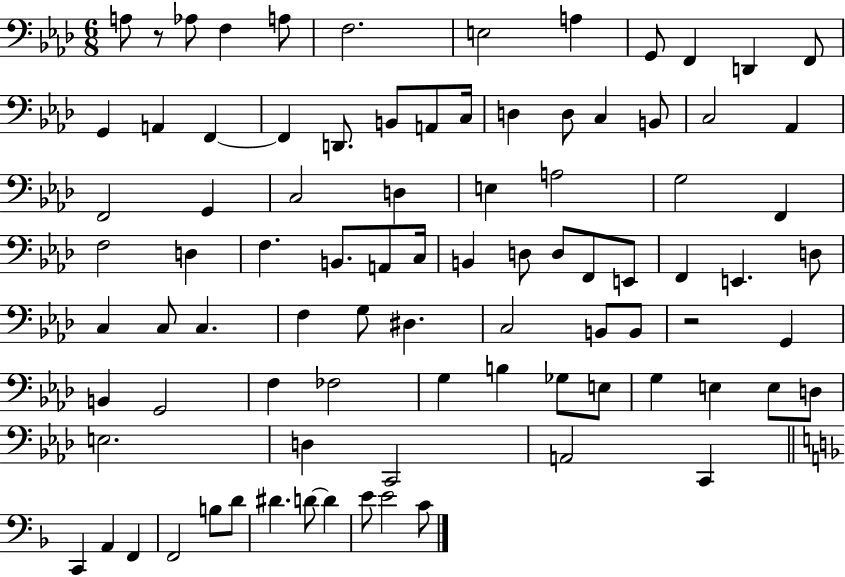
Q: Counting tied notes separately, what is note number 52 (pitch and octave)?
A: G3